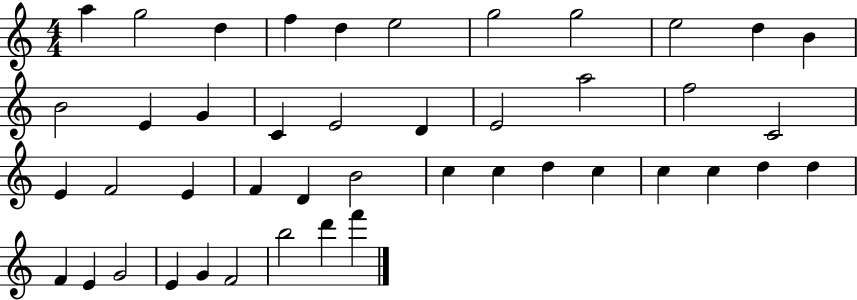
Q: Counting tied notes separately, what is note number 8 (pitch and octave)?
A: G5